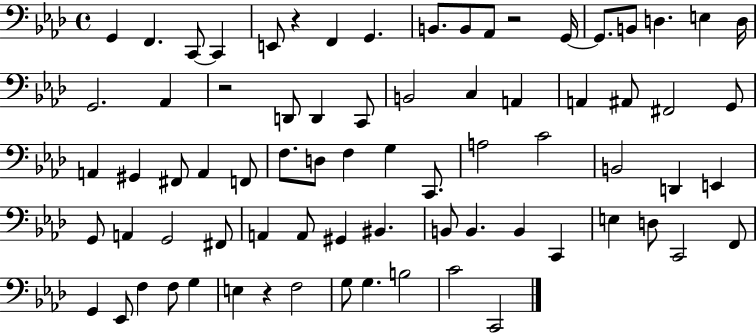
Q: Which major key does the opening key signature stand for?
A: Ab major